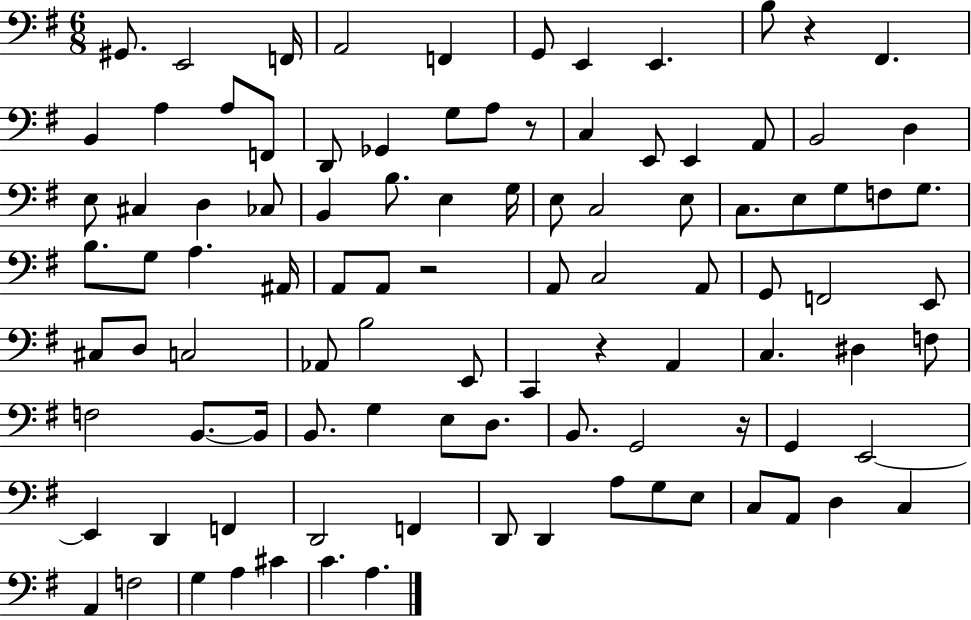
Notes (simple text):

G#2/e. E2/h F2/s A2/h F2/q G2/e E2/q E2/q. B3/e R/q F#2/q. B2/q A3/q A3/e F2/e D2/e Gb2/q G3/e A3/e R/e C3/q E2/e E2/q A2/e B2/h D3/q E3/e C#3/q D3/q Cb3/e B2/q B3/e. E3/q G3/s E3/e C3/h E3/e C3/e. E3/e G3/e F3/e G3/e. B3/e. G3/e A3/q. A#2/s A2/e A2/e R/h A2/e C3/h A2/e G2/e F2/h E2/e C#3/e D3/e C3/h Ab2/e B3/h E2/e C2/q R/q A2/q C3/q. D#3/q F3/e F3/h B2/e. B2/s B2/e. G3/q E3/e D3/e. B2/e. G2/h R/s G2/q E2/h E2/q D2/q F2/q D2/h F2/q D2/e D2/q A3/e G3/e E3/e C3/e A2/e D3/q C3/q A2/q F3/h G3/q A3/q C#4/q C4/q. A3/q.